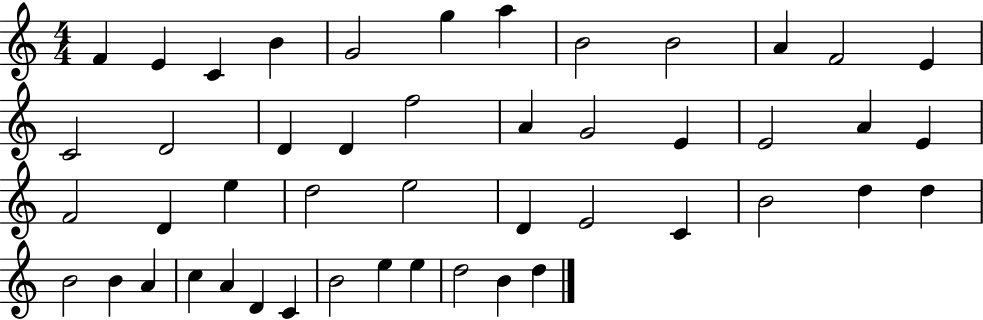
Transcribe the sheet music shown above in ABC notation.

X:1
T:
M:4/4
L:1/8
K:C
F2 E2 C2 B2 | G4 g2 a2 | B4 B4 | A2 F4 E2 |
C4 D4 | D2 D2 f4 | A2 G4 E2 | E4 A2 E2 |
F4 D2 e2 | d4 e4 | D2 E4 C2 | B4 d2 d2 |
B4 B2 A2 | c2 A2 D2 C2 | B4 e2 e2 | d4 B2 d2 |]